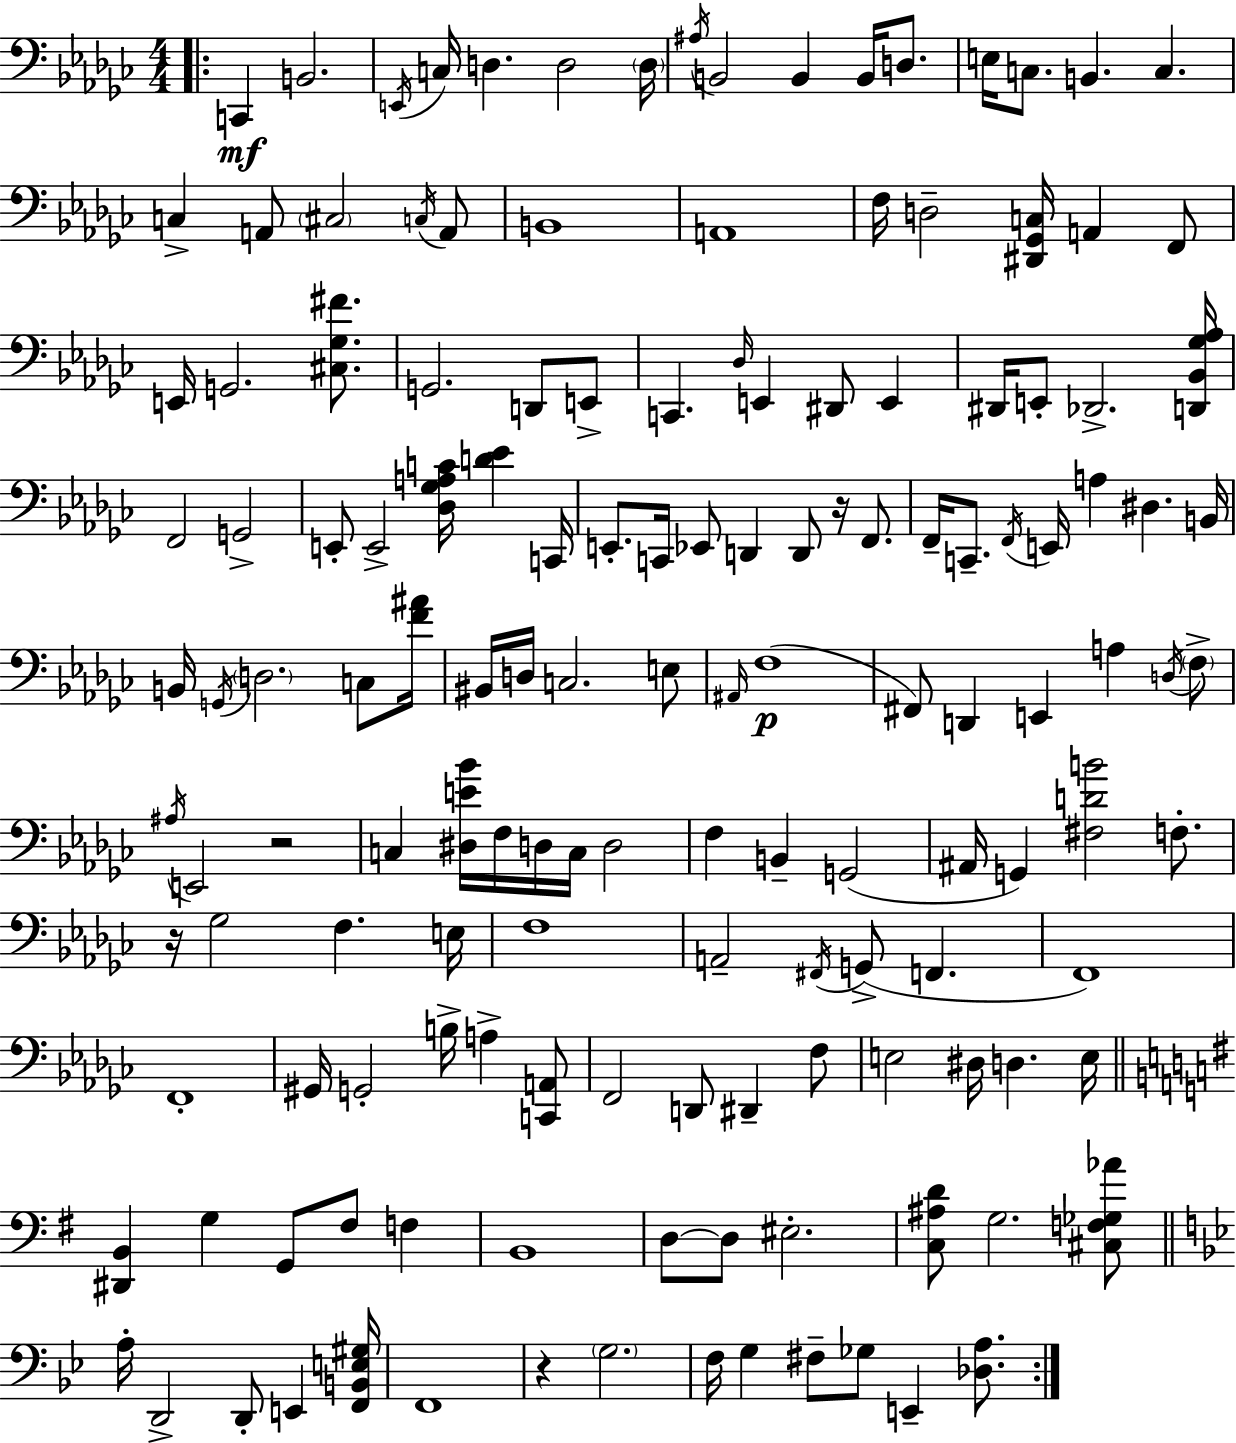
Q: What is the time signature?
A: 4/4